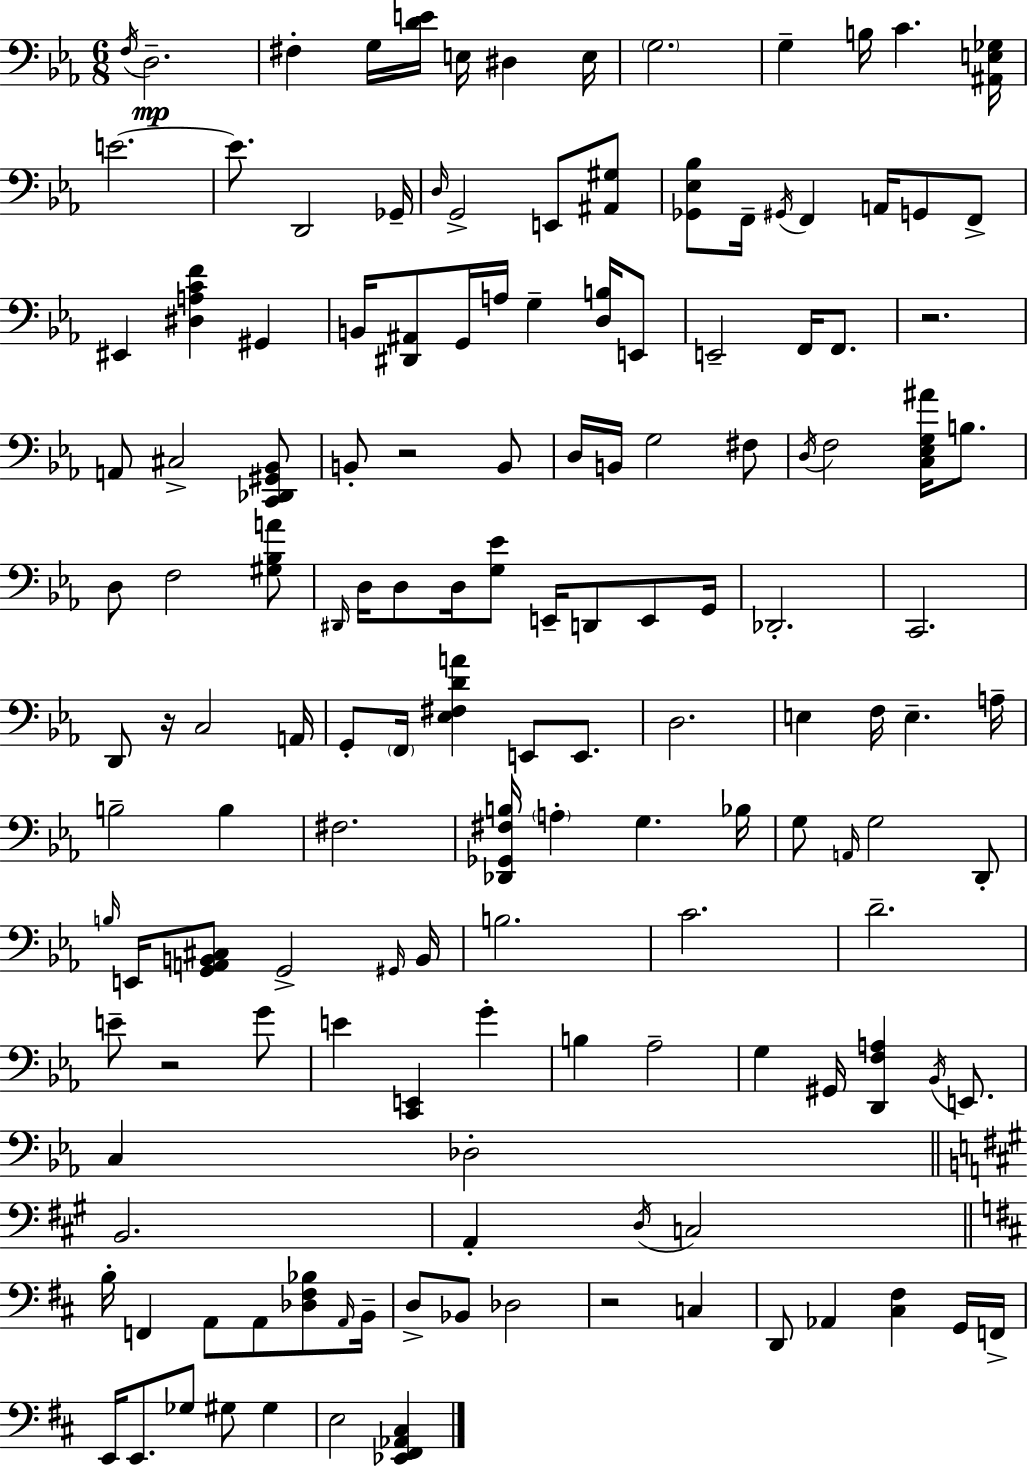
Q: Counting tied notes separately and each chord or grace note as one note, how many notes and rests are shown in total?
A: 147